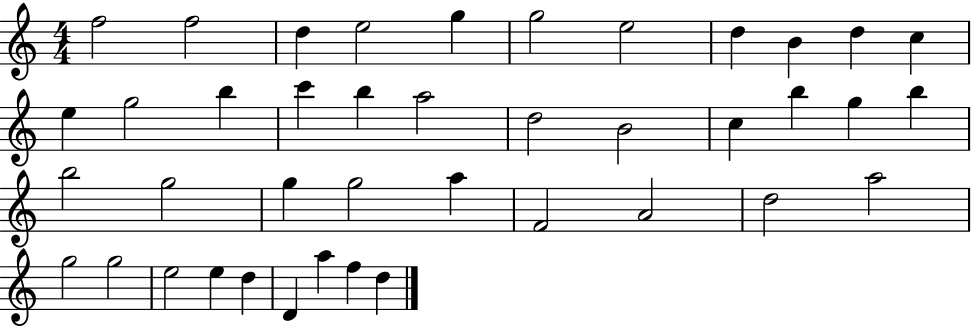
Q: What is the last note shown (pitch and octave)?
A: D5